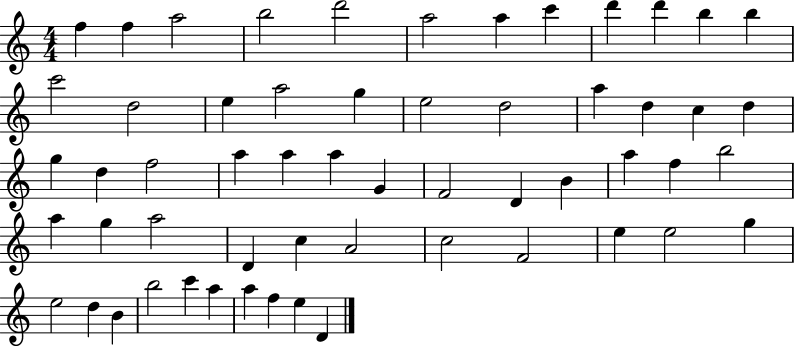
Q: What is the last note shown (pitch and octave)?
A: D4